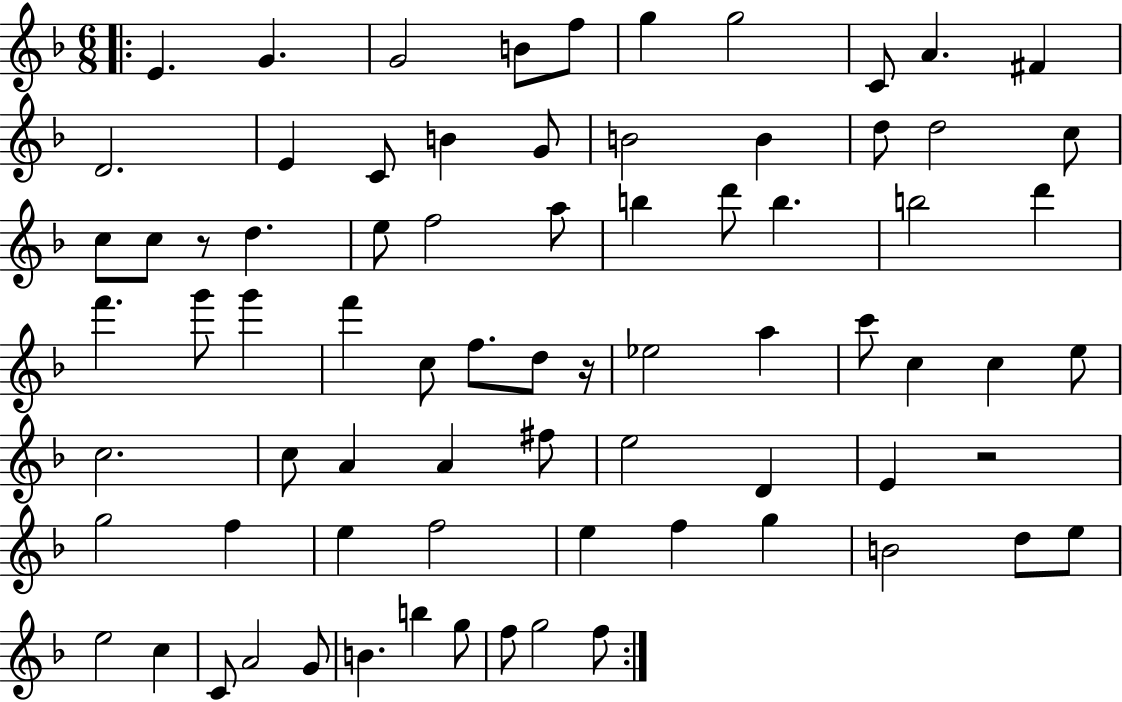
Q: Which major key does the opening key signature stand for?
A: F major